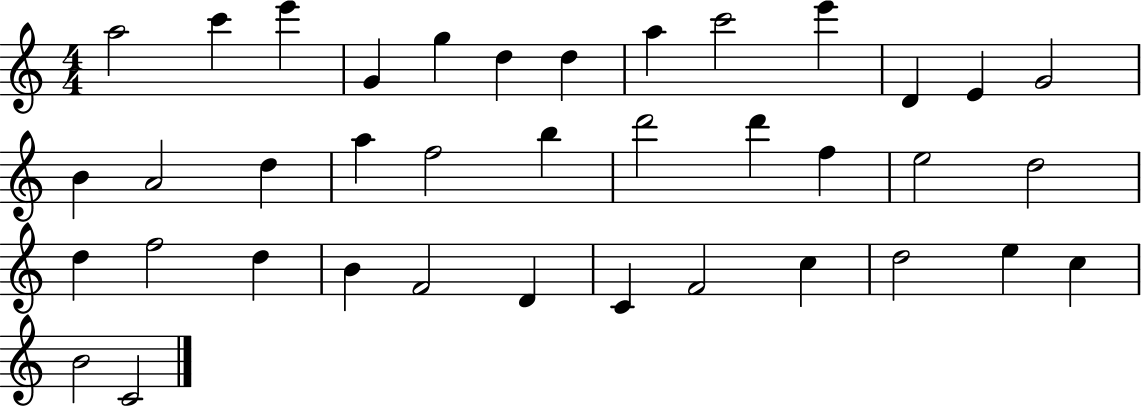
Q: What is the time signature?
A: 4/4